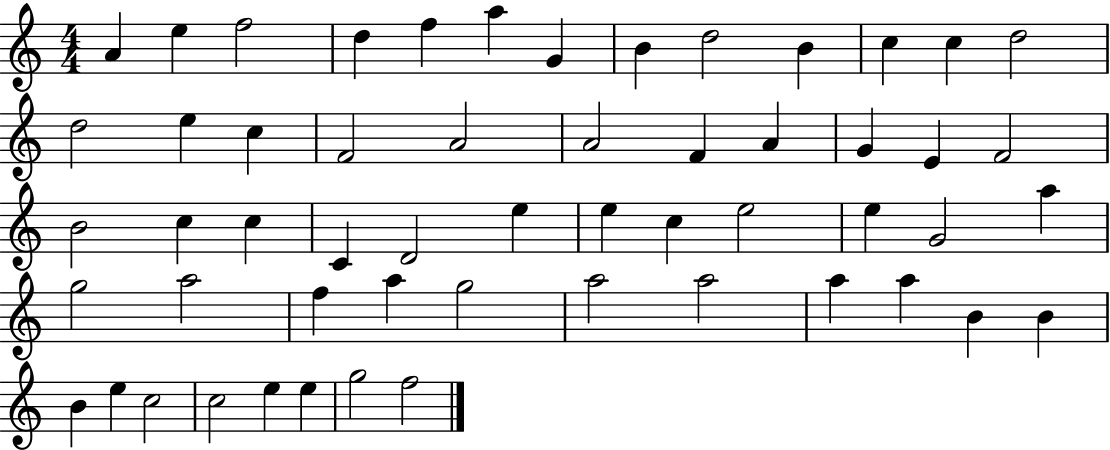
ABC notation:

X:1
T:
M:4/4
L:1/8
K:C
A2 e2 f4 | d2 f2 a2 G2 | B2 d4 B2 | c2 c2 d4 |
d4 e2 c2 | F4 A4 | A4 F2 A2 | G2 E2 F4 |
B4 c2 c2 | C2 D4 e2 | e2 c2 e4 | e2 G4 a2 |
g4 a4 | f2 a2 g4 | a4 a4 | a2 a2 B2 B2 |
B2 e2 c4 | c4 e2 e2 | g4 f4 |]